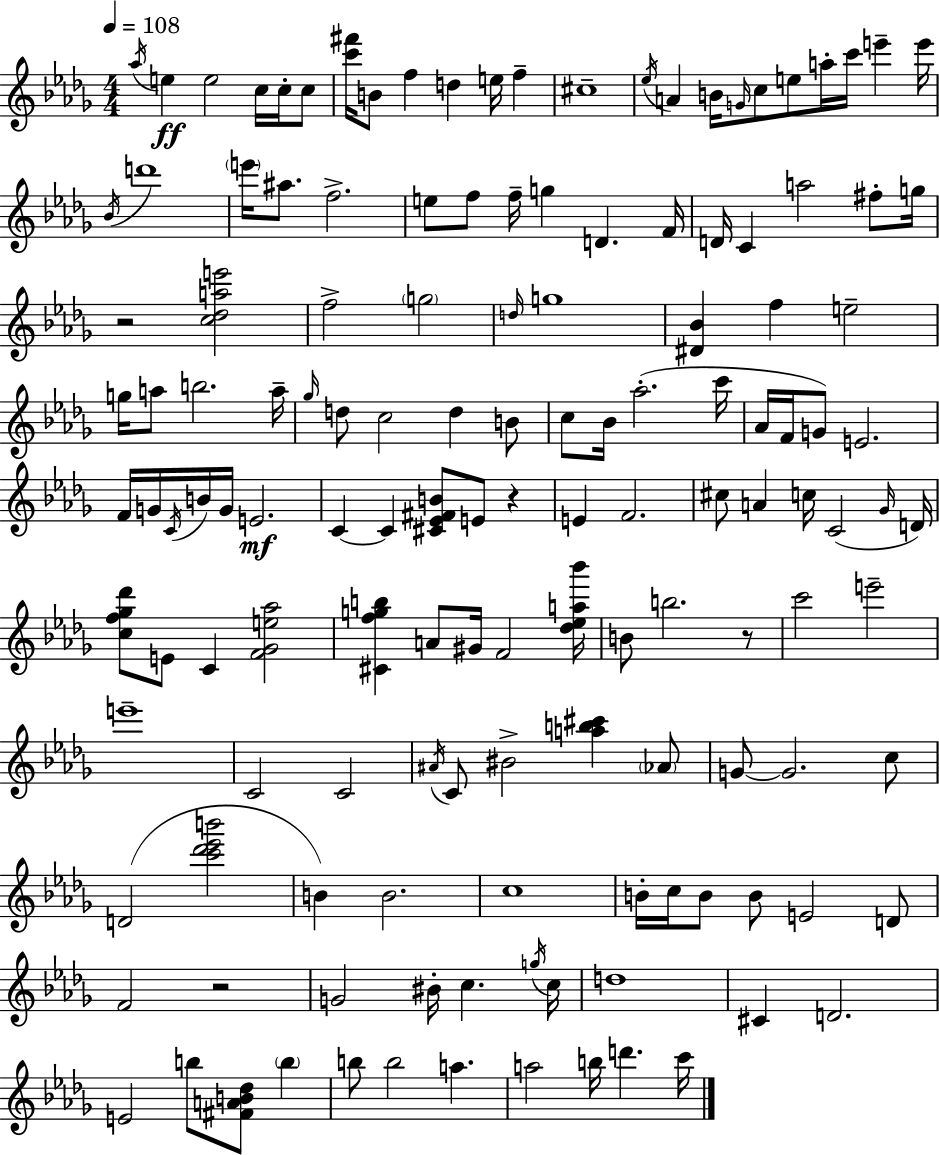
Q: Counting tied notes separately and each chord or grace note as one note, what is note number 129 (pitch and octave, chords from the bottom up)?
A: [F#4,A4,B4,Db5]